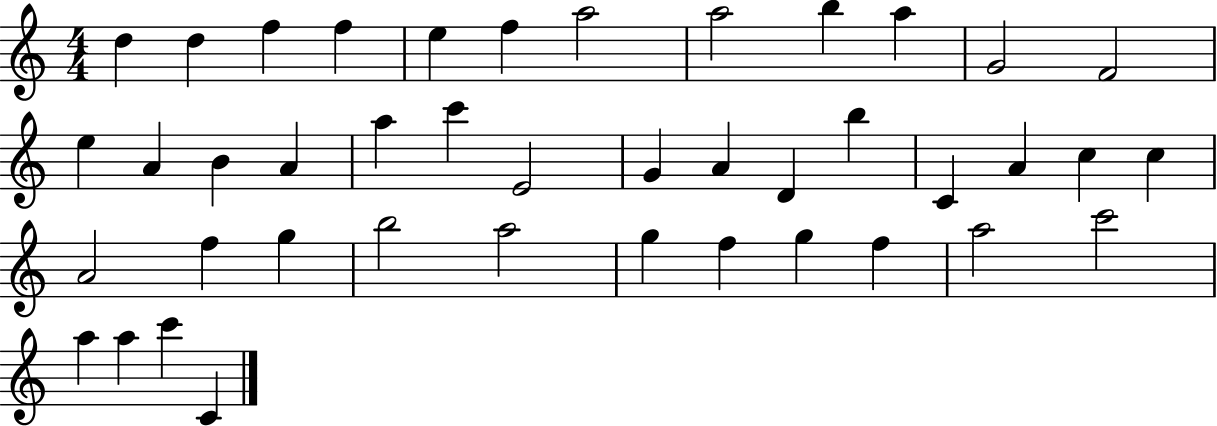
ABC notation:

X:1
T:
M:4/4
L:1/8
K:C
d2 d2 f2 f2 | e2 f2 a4 | a4 b2 a2 | G4 F4 |
e2 A2 B2 A2 | a2 c'2 E4 | G2 A2 D2 b2 | C2 A2 c2 c2 |
A4 f2 g2 | b4 a4 | g2 f2 g2 f2 | a4 c'4 |
a2 a2 c'2 C2 |]